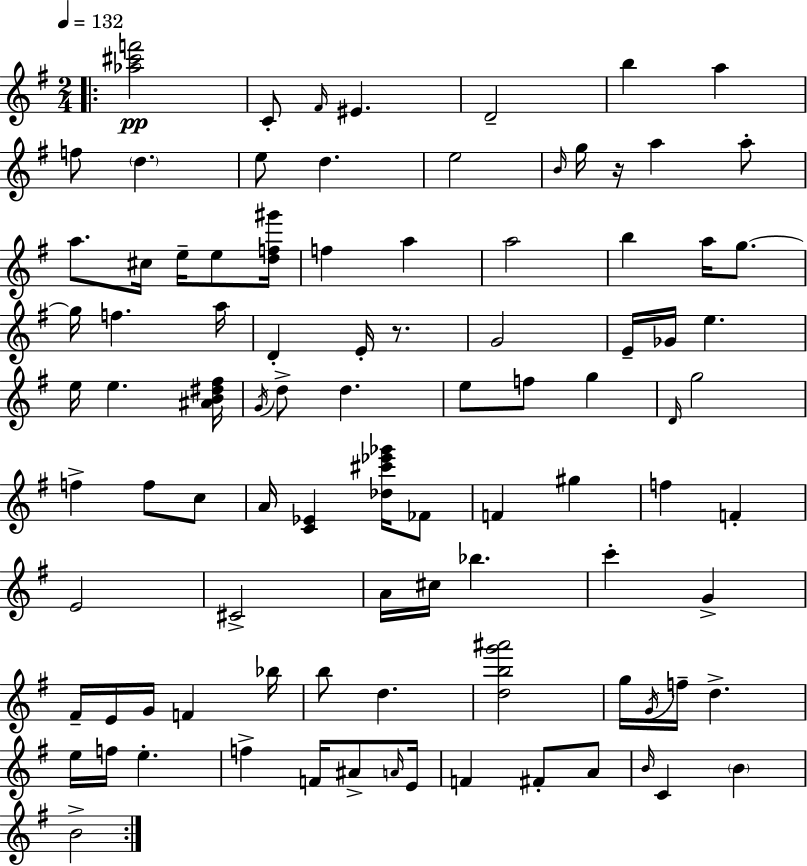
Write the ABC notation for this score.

X:1
T:
M:2/4
L:1/8
Q:1/4=132
K:Em
|: !pp![_a^c'=f']4 | .C {F/2} ^E3 | !tenuto!D4 | b2 a2 |
=f d3 | e d3 | e4 | {B/2} g/2 z/2 a2 .a |
a3/2 ^c/2 !tenuto!e/2 e [d=f^g']/2 | =f2 a2 | a4 | b2 a/2 g3/2- |
g/2 =f3 a/2 | .D2 .E/2 z3/2 | G4 | !tenuto!E/2 _G/2 e3 |
e/2 e3 [^AB^df]/2 | {/G/2} !accent!d d3 | e =f g2 | {D/2} g4 |
!accent!=f2 =f c | A/2 [C_E]2 [_d^c'_e'_g']/2 _F | =F2 ^g2 | =f2 .=F2 |
E4 | !accent!^C4 | A/2 ^c/2 _b3 | .c'2 !accent!G2 |
!tenuto!F/2 E/2 G/2 =F2 _b/2 | b d3 | [dbg'^a']4 | g/2 {/G/2} !tenuto!=f/2 !accent!d3 |
e/2 =f/2 .e3 | !accent!=f2 =F/2 !accent!^A {=A/2} E/2 | =F2 .^F A | {B/2} C2 B2 |
!accent!B4 :|